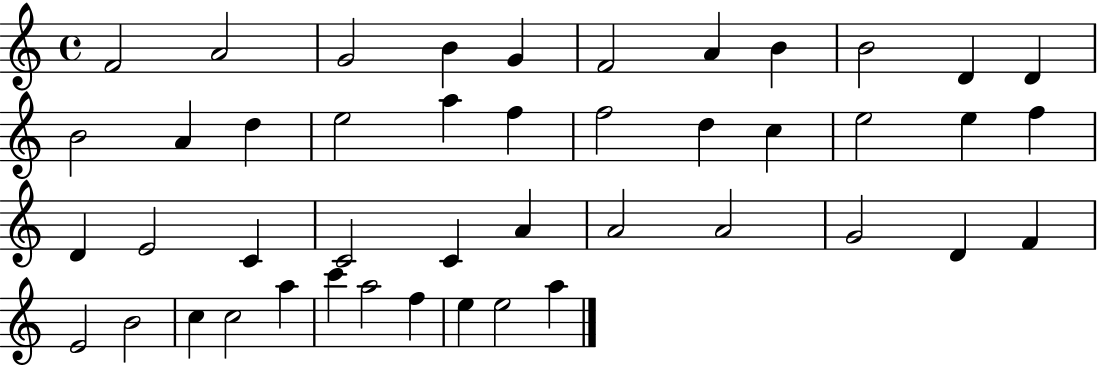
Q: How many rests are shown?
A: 0